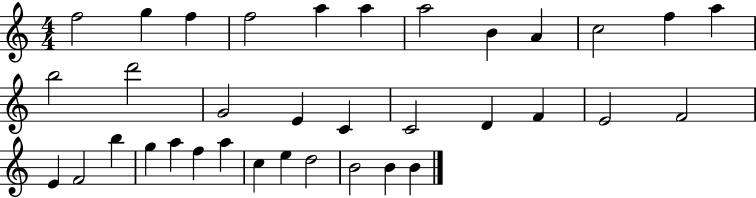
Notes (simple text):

F5/h G5/q F5/q F5/h A5/q A5/q A5/h B4/q A4/q C5/h F5/q A5/q B5/h D6/h G4/h E4/q C4/q C4/h D4/q F4/q E4/h F4/h E4/q F4/h B5/q G5/q A5/q F5/q A5/q C5/q E5/q D5/h B4/h B4/q B4/q